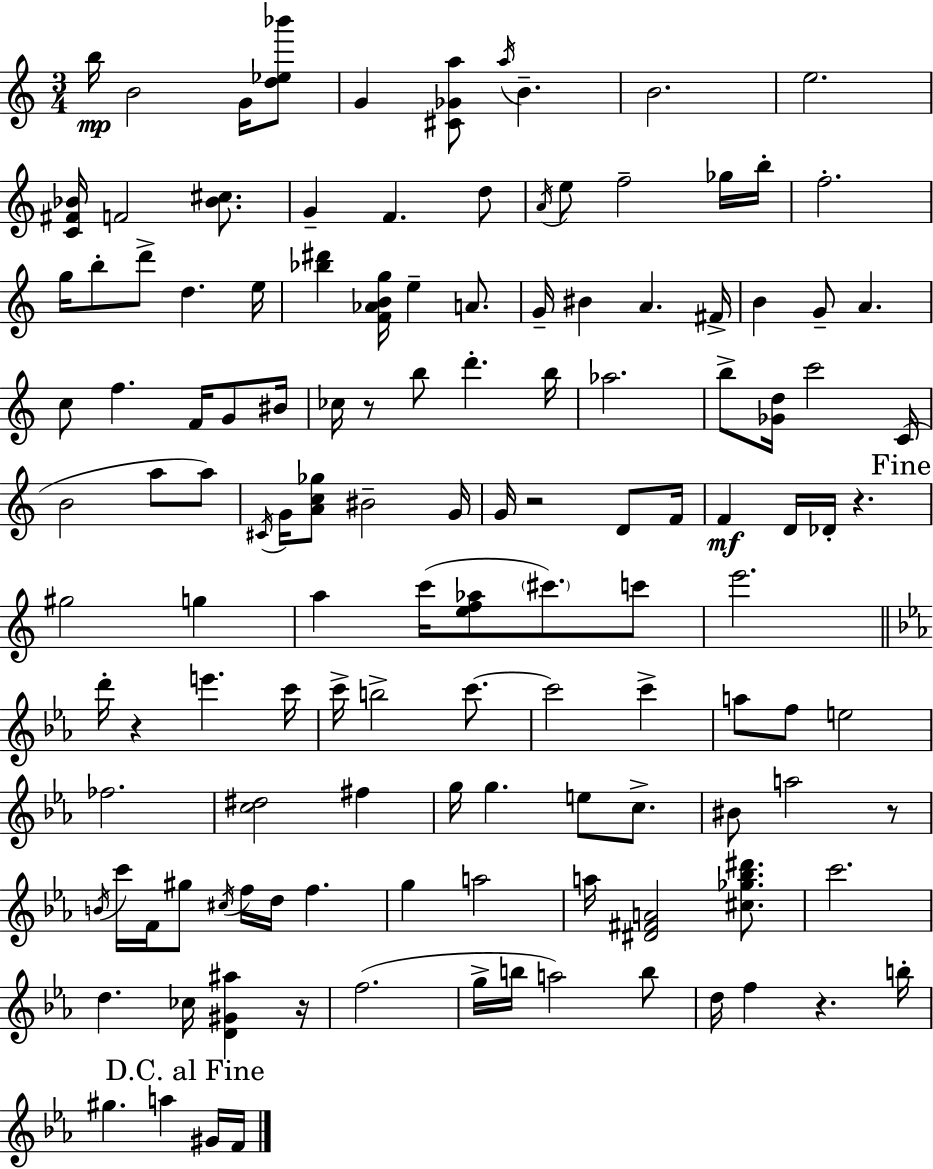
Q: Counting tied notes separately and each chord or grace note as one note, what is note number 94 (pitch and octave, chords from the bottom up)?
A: A5